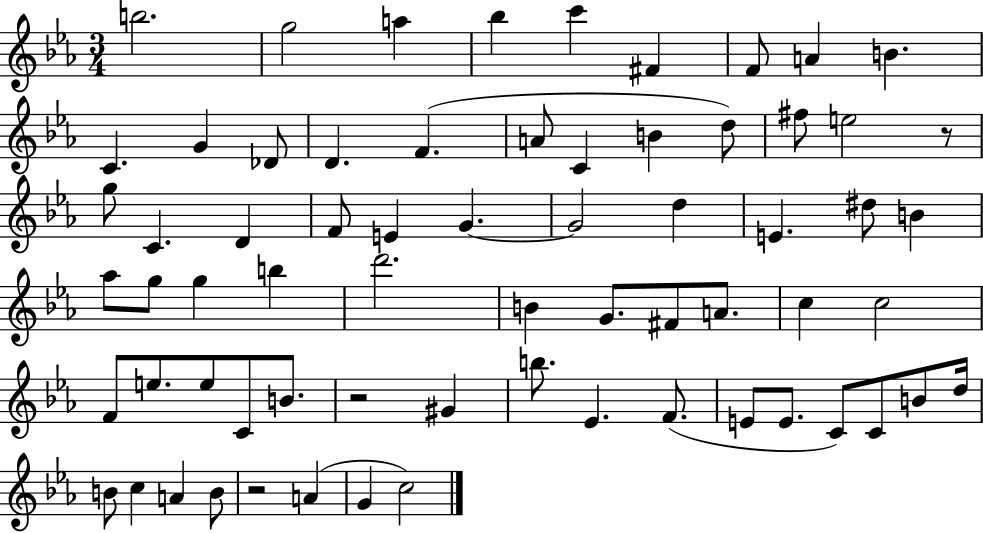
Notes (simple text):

B5/h. G5/h A5/q Bb5/q C6/q F#4/q F4/e A4/q B4/q. C4/q. G4/q Db4/e D4/q. F4/q. A4/e C4/q B4/q D5/e F#5/e E5/h R/e G5/e C4/q. D4/q F4/e E4/q G4/q. G4/h D5/q E4/q. D#5/e B4/q Ab5/e G5/e G5/q B5/q D6/h. B4/q G4/e. F#4/e A4/e. C5/q C5/h F4/e E5/e. E5/e C4/e B4/e. R/h G#4/q B5/e. Eb4/q. F4/e. E4/e E4/e. C4/e C4/e B4/e D5/s B4/e C5/q A4/q B4/e R/h A4/q G4/q C5/h